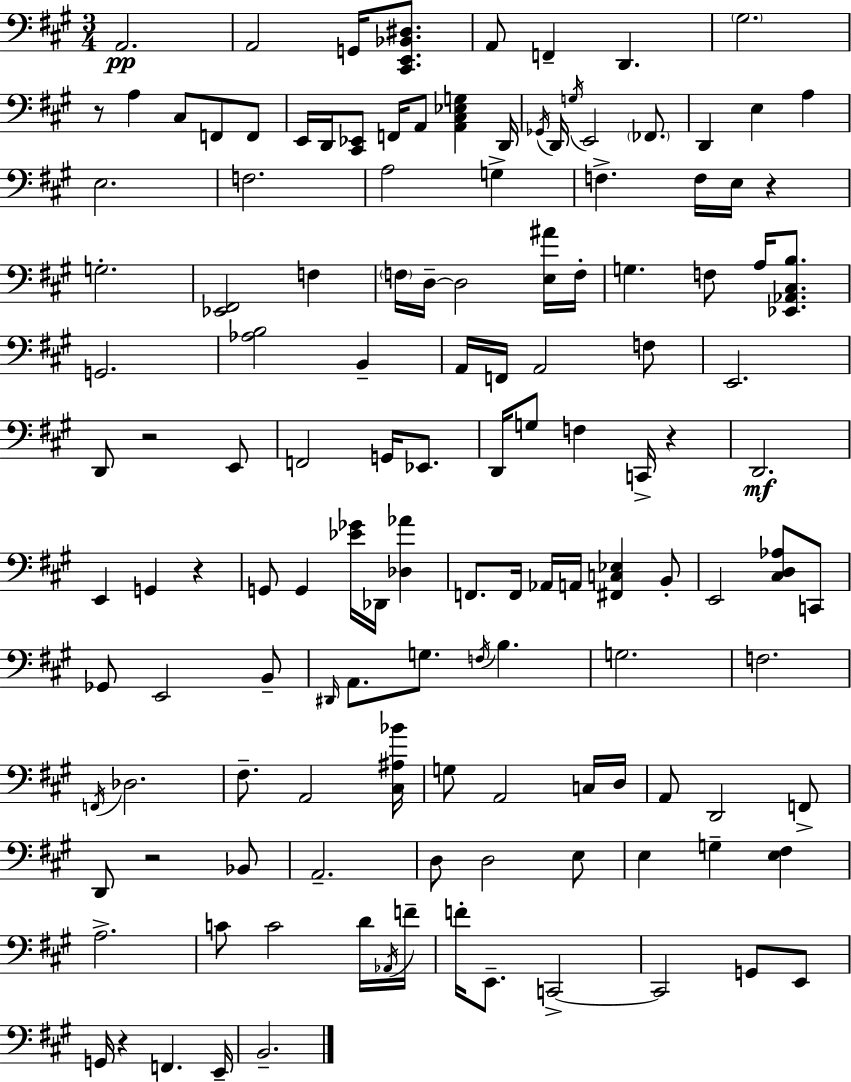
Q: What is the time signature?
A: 3/4